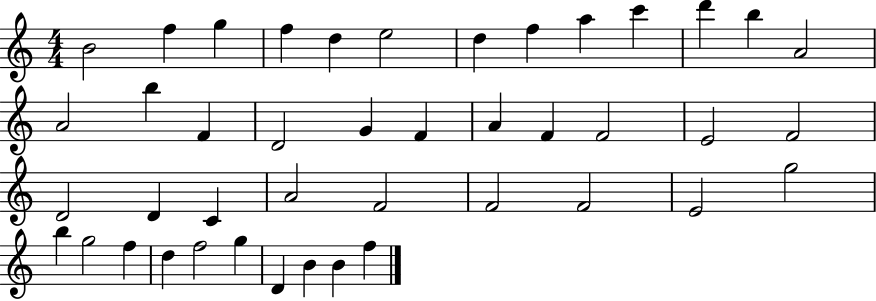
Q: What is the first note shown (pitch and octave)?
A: B4